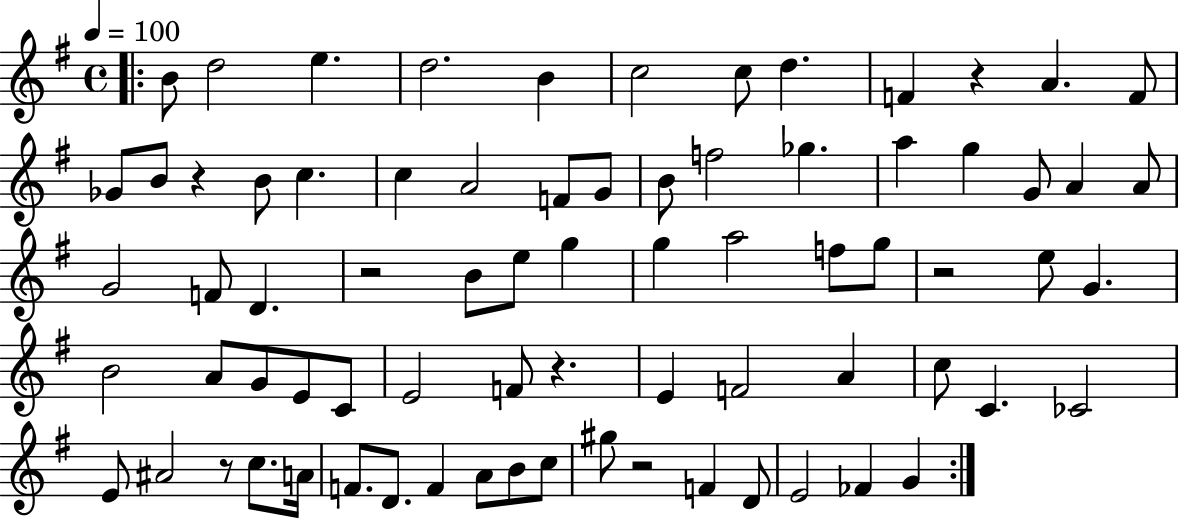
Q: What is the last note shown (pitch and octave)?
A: G4